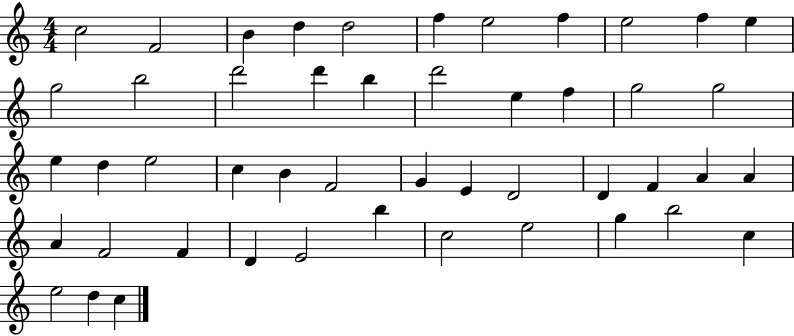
C5/h F4/h B4/q D5/q D5/h F5/q E5/h F5/q E5/h F5/q E5/q G5/h B5/h D6/h D6/q B5/q D6/h E5/q F5/q G5/h G5/h E5/q D5/q E5/h C5/q B4/q F4/h G4/q E4/q D4/h D4/q F4/q A4/q A4/q A4/q F4/h F4/q D4/q E4/h B5/q C5/h E5/h G5/q B5/h C5/q E5/h D5/q C5/q